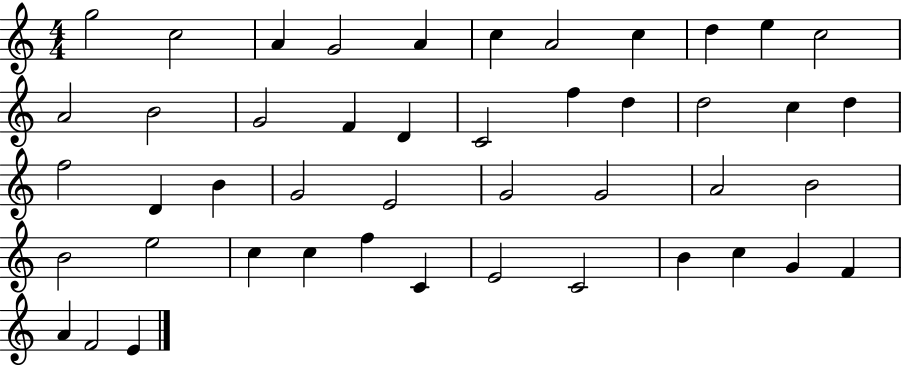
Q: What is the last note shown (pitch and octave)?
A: E4